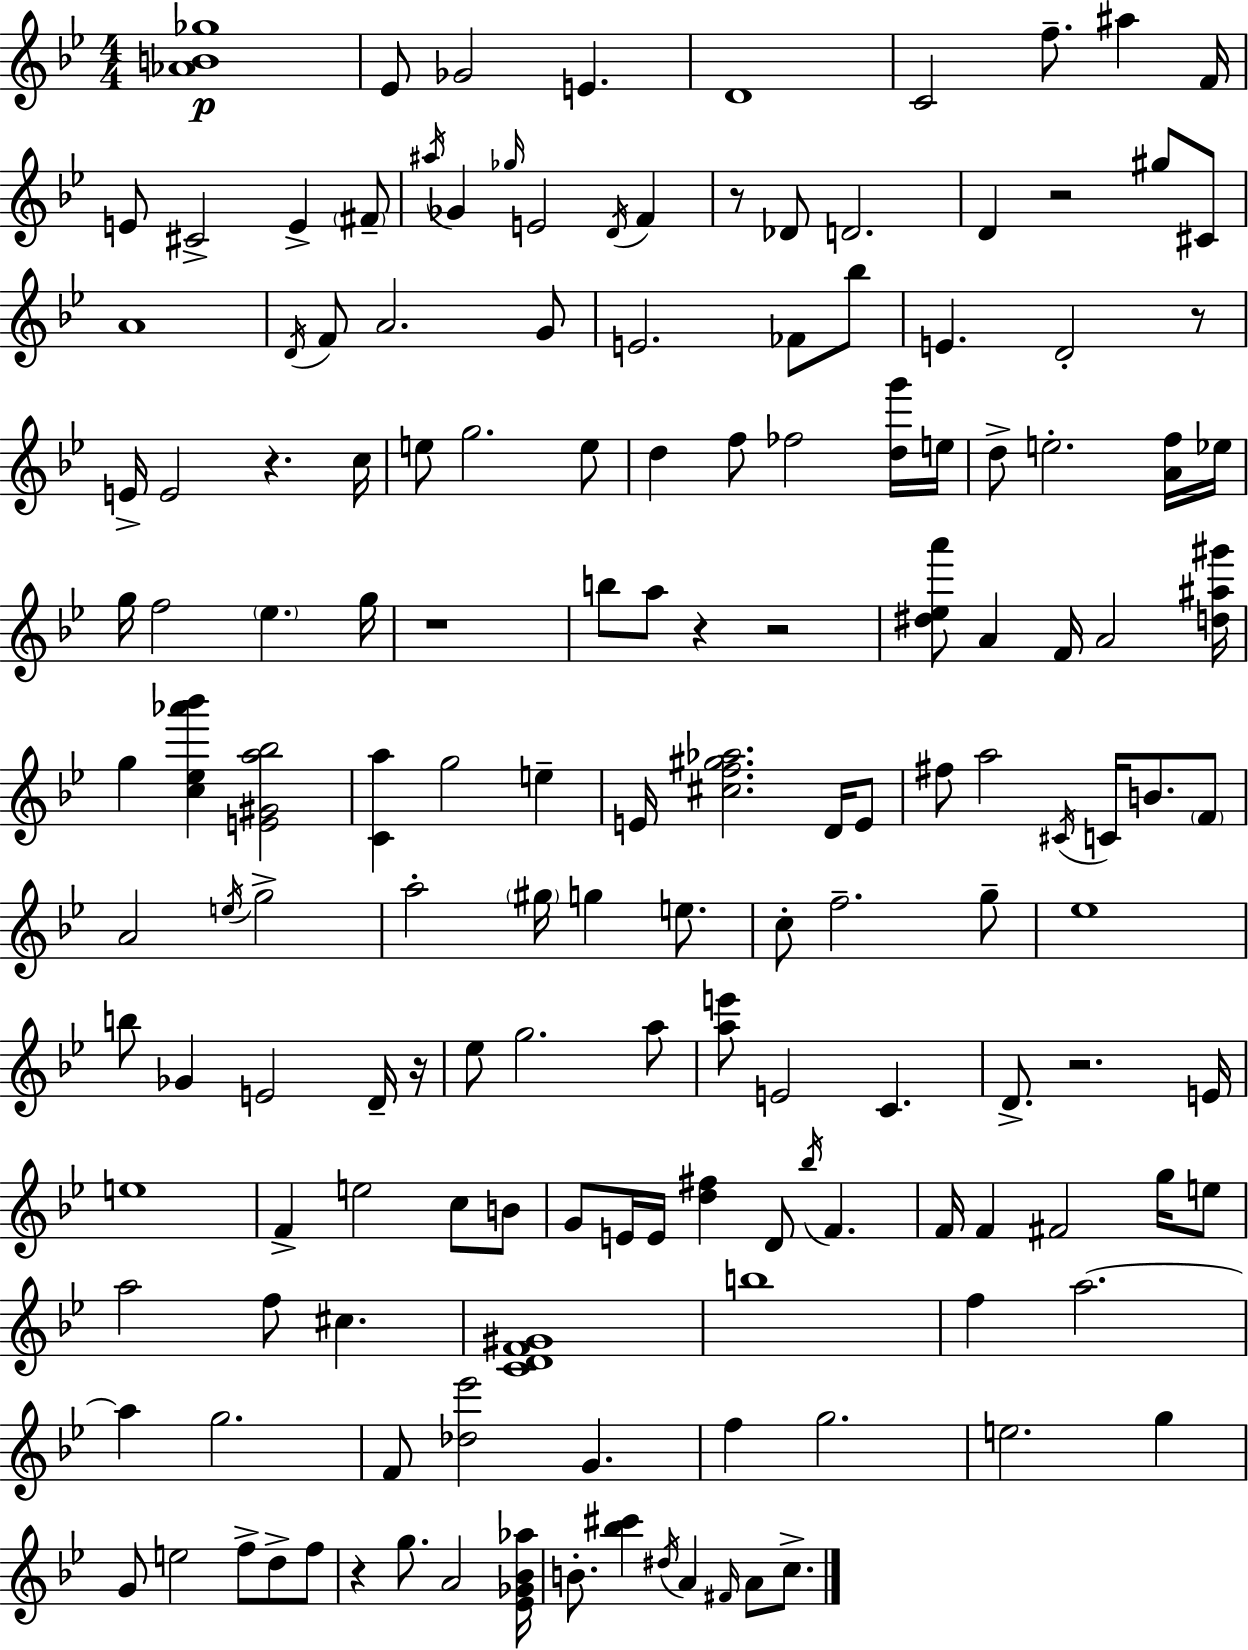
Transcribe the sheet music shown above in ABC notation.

X:1
T:
M:4/4
L:1/8
K:Bb
!p![_A=B_g]8 | E _G4 =E3 | D8 | C4 !tenuto!f3/2 ^a2 F/2 |
=E !accent!^C4 !accent!=E2 !tenuto!^F | {/^a/2} _G2 {_g/2} =E4 {/D/2} F2 | z _D =D6 | D2 z4 ^g ^C |
A8 | {/D/2} F A6 G | =E6 _F b | =E3 .D4 z |
!accent!=E/2 =E4 z3 c/2 | =e g6 =e | d2 f _f4 [dg']/2 =e/2 | !accent!d .=e6 [Af]/2 _e/2 |
g/2 f4 e3 g/2 | z8 | =b a z2 z4 | [^dea'] A2 F/2 A4 [=d^a^g']/2 |
g2 [ce_a'b']2 [=E^G=ab]4 | [Ca]2 g4 !tenuto!=e2 | =E/2 [^cf^g_a]6 D/2 =E | ^f a4 {/^C/2} =C/2 =B3/2 =F |
A4 {/=e/2} !accent!g4 | .a4 ^g/2 =g2 =e3/2 | .c !tenuto!f6 !tenuto!g | e8 |
=b _G2 =E4 !tenuto!D/2 z/2 | e g6 a | [a=e'] =E4 C3 | !accent!D3/2 z6 =E/2 |
=e8 | !accent!F2 =e4 c =B | G =E/2 =E/2 [d^f]2 D {/b/2} =F3 | F/2 F2 ^F4 g/2 =e |
a4 f ^c3 | [CDF^G]8 | =b8 | f2 a6- |
a2 g6 | F [_de']4 G3 | f2 g6 | =e6 g2 |
G =e4 !accent!f !accent!d f | z2 g3/2 A4 [E_GB_a]/2 | .=B3/2 [_b^c']2 {/^d/2} A2 {^F/2} A !accent!=c3/2 |]